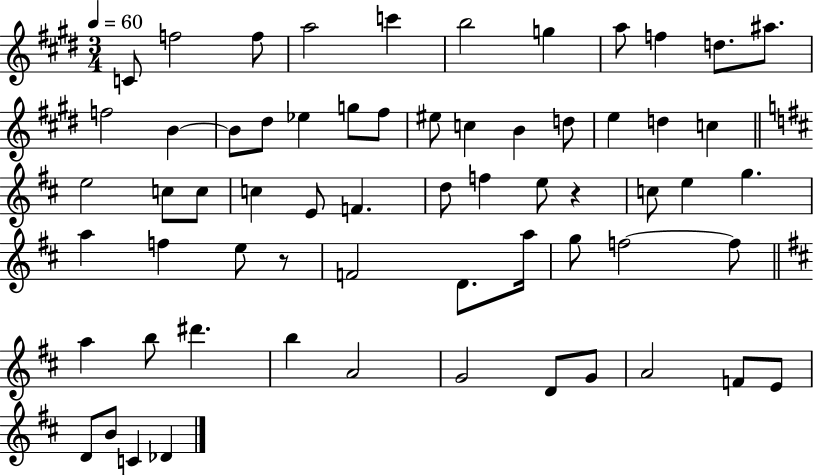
{
  \clef treble
  \numericTimeSignature
  \time 3/4
  \key e \major
  \tempo 4 = 60
  c'8 f''2 f''8 | a''2 c'''4 | b''2 g''4 | a''8 f''4 d''8. ais''8. | \break f''2 b'4~ | b'8 dis''8 ees''4 g''8 fis''8 | eis''8 c''4 b'4 d''8 | e''4 d''4 c''4 | \break \bar "||" \break \key b \minor e''2 c''8 c''8 | c''4 e'8 f'4. | d''8 f''4 e''8 r4 | c''8 e''4 g''4. | \break a''4 f''4 e''8 r8 | f'2 d'8. a''16 | g''8 f''2~ f''8 | \bar "||" \break \key b \minor a''4 b''8 dis'''4. | b''4 a'2 | g'2 d'8 g'8 | a'2 f'8 e'8 | \break d'8 b'8 c'4 des'4 | \bar "|."
}